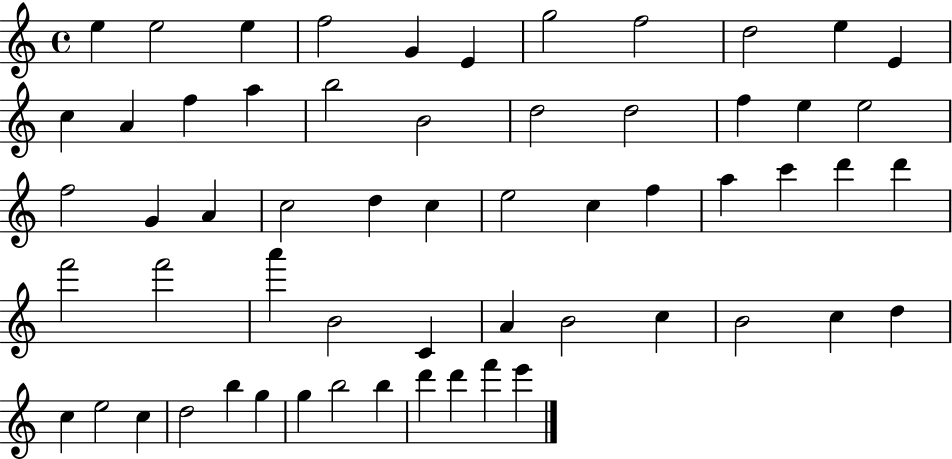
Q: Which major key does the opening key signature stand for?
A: C major